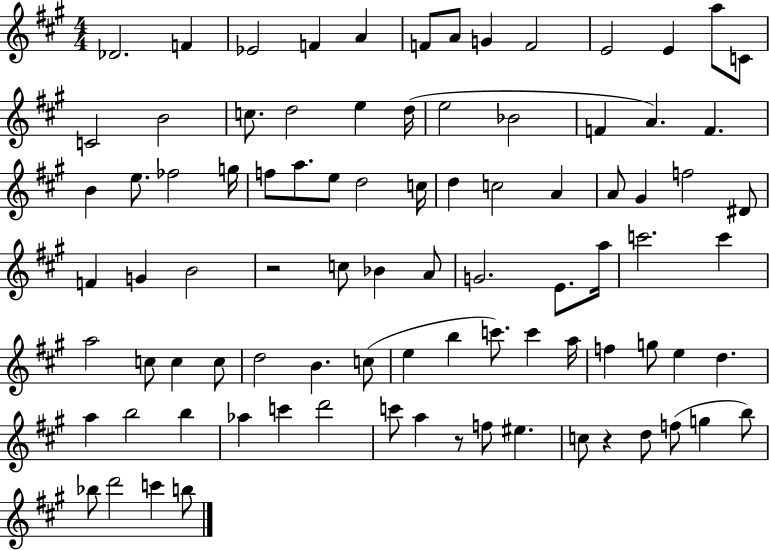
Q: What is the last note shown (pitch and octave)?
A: B5